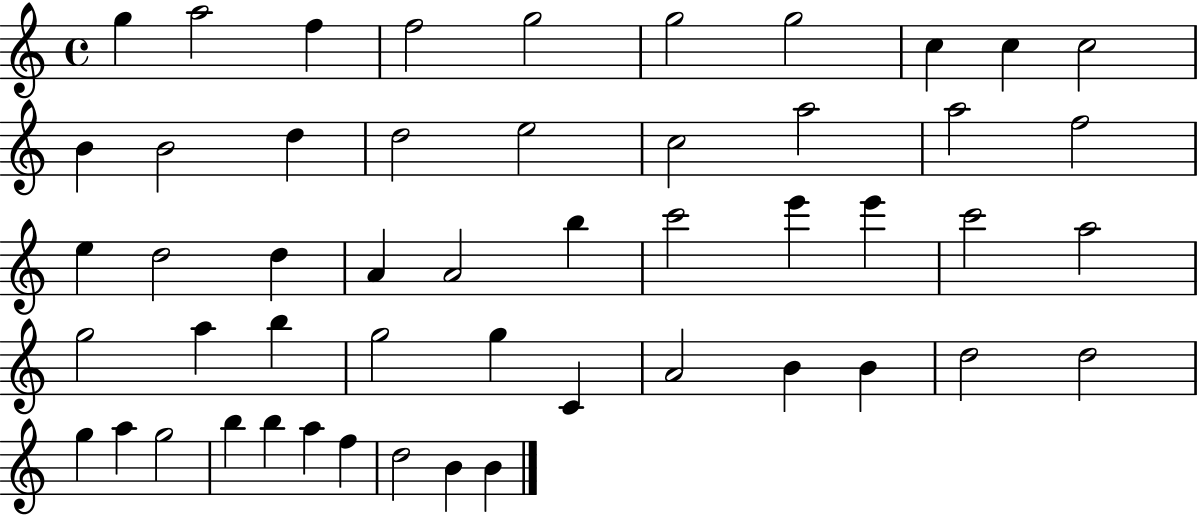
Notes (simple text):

G5/q A5/h F5/q F5/h G5/h G5/h G5/h C5/q C5/q C5/h B4/q B4/h D5/q D5/h E5/h C5/h A5/h A5/h F5/h E5/q D5/h D5/q A4/q A4/h B5/q C6/h E6/q E6/q C6/h A5/h G5/h A5/q B5/q G5/h G5/q C4/q A4/h B4/q B4/q D5/h D5/h G5/q A5/q G5/h B5/q B5/q A5/q F5/q D5/h B4/q B4/q